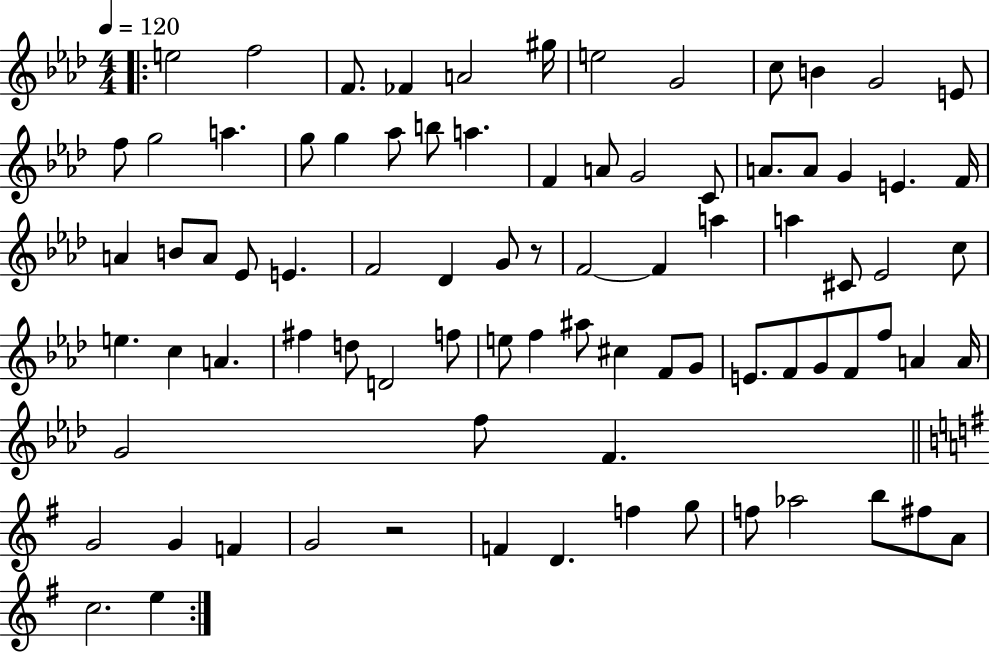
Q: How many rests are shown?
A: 2